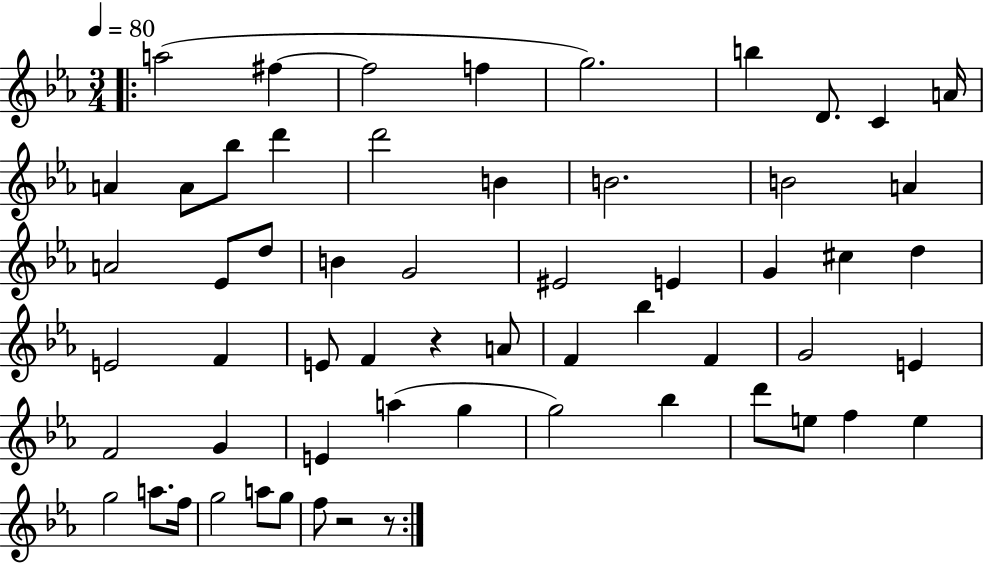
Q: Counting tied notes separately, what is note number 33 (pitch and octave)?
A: A4